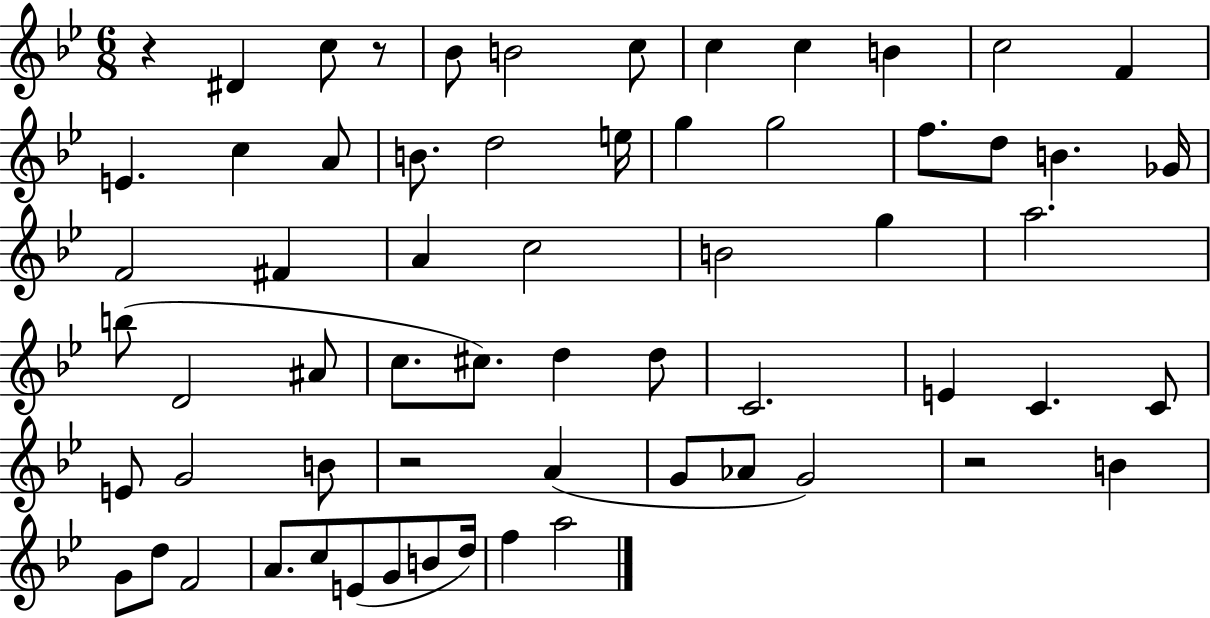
{
  \clef treble
  \numericTimeSignature
  \time 6/8
  \key bes \major
  r4 dis'4 c''8 r8 | bes'8 b'2 c''8 | c''4 c''4 b'4 | c''2 f'4 | \break e'4. c''4 a'8 | b'8. d''2 e''16 | g''4 g''2 | f''8. d''8 b'4. ges'16 | \break f'2 fis'4 | a'4 c''2 | b'2 g''4 | a''2. | \break b''8( d'2 ais'8 | c''8. cis''8.) d''4 d''8 | c'2. | e'4 c'4. c'8 | \break e'8 g'2 b'8 | r2 a'4( | g'8 aes'8 g'2) | r2 b'4 | \break g'8 d''8 f'2 | a'8. c''8 e'8( g'8 b'8 d''16) | f''4 a''2 | \bar "|."
}